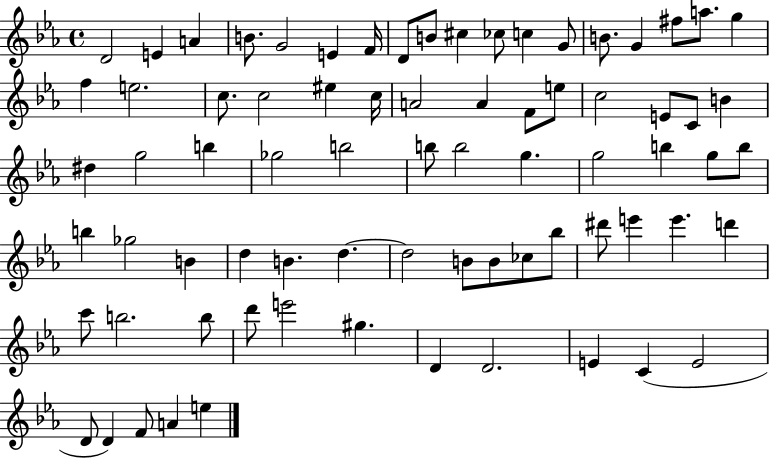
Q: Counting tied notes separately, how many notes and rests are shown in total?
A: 75